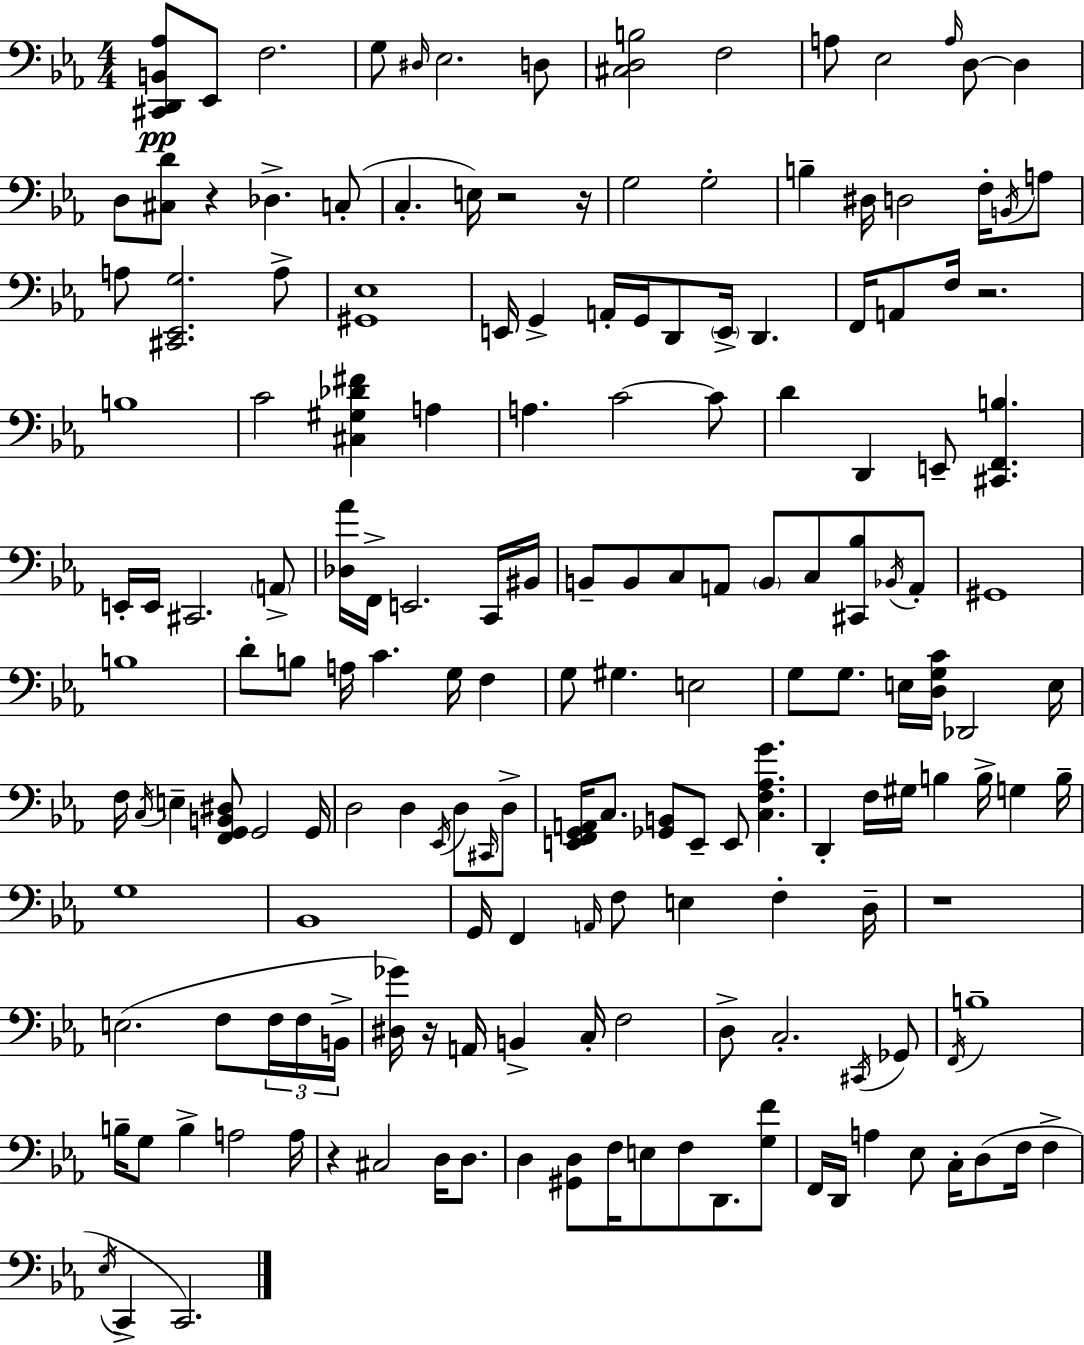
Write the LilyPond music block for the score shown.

{
  \clef bass
  \numericTimeSignature
  \time 4/4
  \key ees \major
  <cis, d, b, aes>8\pp ees,8 f2. | g8 \grace { dis16 } ees2. d8 | <cis d b>2 f2 | a8 ees2 \grace { a16 } d8~ d4 | \break d8 <cis d'>8 r4 des4.-> c8-.( | c4.-. e16) r2 r16 | g2 g2-. | b4-- dis16 d2 f16-. \acciaccatura { b,16 } a8 | \break a8 <cis, ees, g>2. a8-> | <gis, ees>1 | e,16 g,4-> a,16-. g,16 d,8 \parenthesize e,16-> d,4. | f,16 a,8 f16 r2. | \break b1 | c'2 <cis gis des' fis'>4 a4 | a4. c'2~ c'8 | d'4 d,4 e,8-- <cis, f, b>4. | \break e,16-. e,16 cis,2. \parenthesize a,8-> | <des aes'>16 f,16-> e,2. c,16 bis,16 | b,8-- b,8 c8 a,8 \parenthesize b,8 c8 <cis, bes>8 \acciaccatura { bes,16 } a,8-. | gis,1 | \break b1 | d'8-. b8 a16 c'4. g16 f4 | g8 gis4. e2 | g8 g8. e16 <d g c'>16 des,2 e16 | \break f16 \acciaccatura { c16 } e4-- <f, g, b, dis>8 g,2 g,16 | d2 d4 \acciaccatura { ees,16 } d8 \grace { cis,16 } d8-> | <e, f, g, a,>16 c8. <ges, b,>8 e,8-- e,8 <c f aes g'>4. | d,4-. f16 gis16 b4 b16-> g4 b16-- | \break g1 | bes,1 | g,16 f,4 \grace { a,16 } f8 e4 f4-. d16-- | r1 | \break e2.( f8 \tuplet 3/2 { f16 f16 b,16-> } | <dis ges'>16) r16 a,16 b,4-> c16-. f2 | d8-> c2.-. \acciaccatura { cis,16 } ges,8 | \acciaccatura { f,16 } b1-- | \break b16-- g8 b4-> a2 a16 | r4 cis2 d16 d8. | d4 <gis, d>8 f16 e8 f8 d,8. <g f'>8 | f,16 d,16 a4 ees8 c16-. d8( f16 f4-> | \break \acciaccatura { ees16 } c,4-> c,2.) | \bar "|."
}